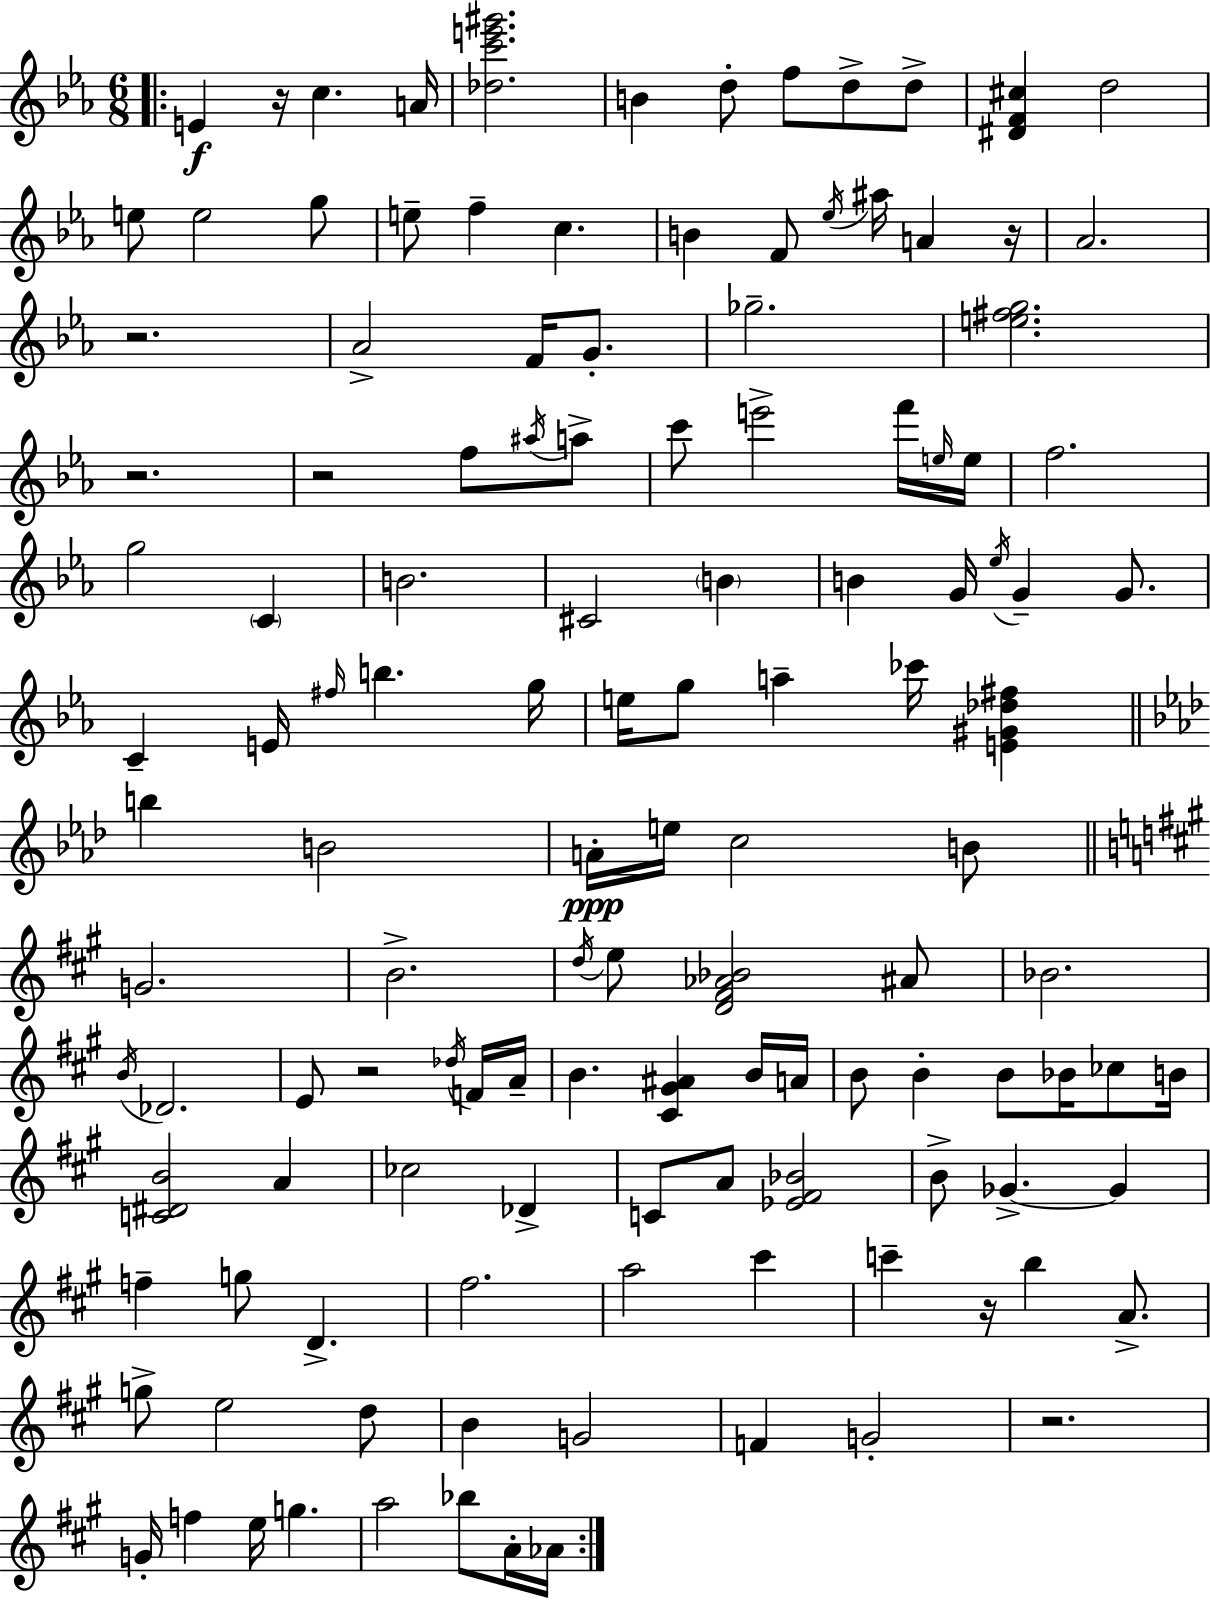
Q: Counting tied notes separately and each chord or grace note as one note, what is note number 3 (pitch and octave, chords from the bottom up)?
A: A4